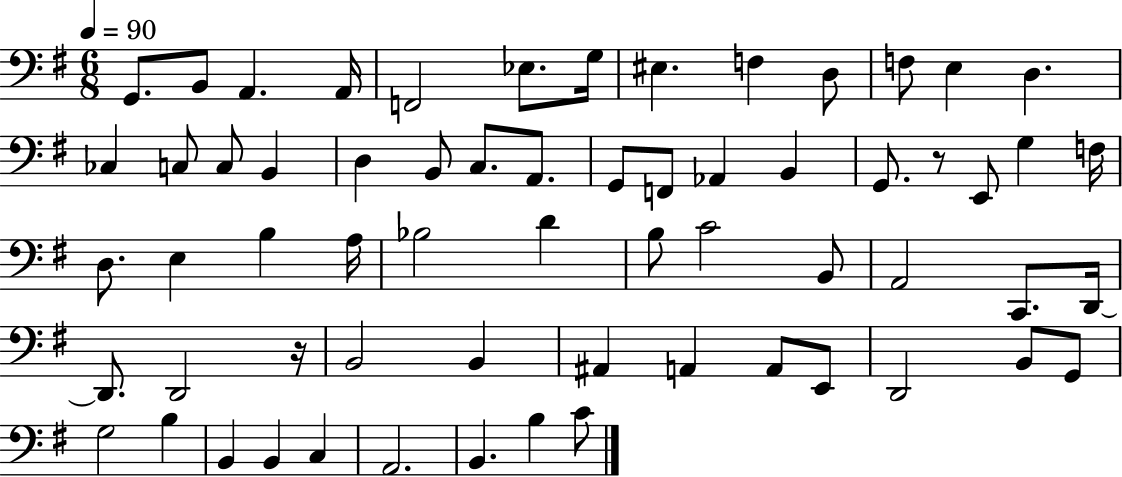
X:1
T:
M:6/8
L:1/8
Q:1/4=90
K:G clef=bass
G,,3/2 B,, A,,3 A,,/2 | =F,,4 _E,3/2 G,/2 | ^E,3 =F,2 D, | =F, E,2 D,3 |
_C,2 =C, =C, B,,2 | D,2 B,, C,3/2 A,,3/2 | G,, =F,, _A,,2 B,,2 | G,,3/2 z E,, G,2 =F,/2 |
D,3/2 E,2 B,2 A,/2 | _B,4 D2 | B, C4 B,, | A,,4 C,,3/2 D,,/2- |
D,,3/2 D,,4 z/2 | B,,4 B,,2 | ^A,,2 =A,,2 =A,, E,, | D,,4 B,, G,, |
G,4 B,2 | B,,2 B,,2 C,2 | A,,6 | B,,3 B,2 C |]